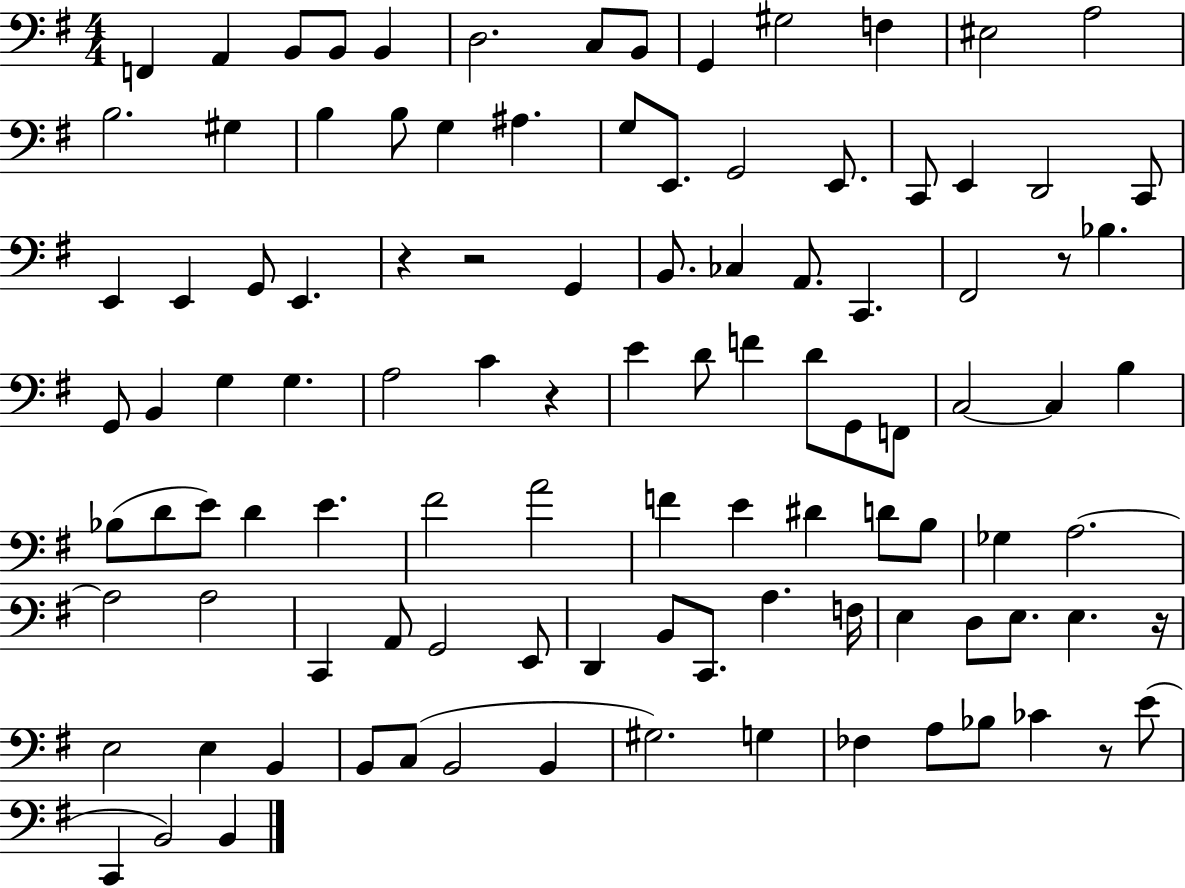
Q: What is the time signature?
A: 4/4